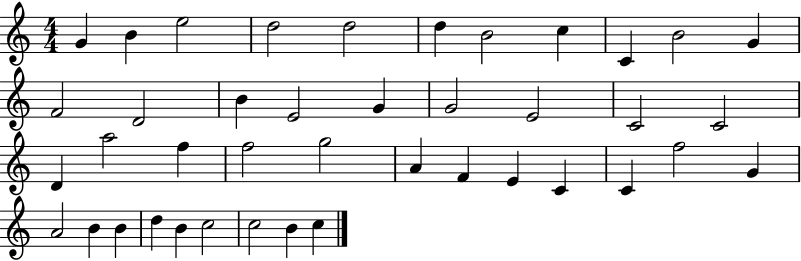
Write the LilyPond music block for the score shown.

{
  \clef treble
  \numericTimeSignature
  \time 4/4
  \key c \major
  g'4 b'4 e''2 | d''2 d''2 | d''4 b'2 c''4 | c'4 b'2 g'4 | \break f'2 d'2 | b'4 e'2 g'4 | g'2 e'2 | c'2 c'2 | \break d'4 a''2 f''4 | f''2 g''2 | a'4 f'4 e'4 c'4 | c'4 f''2 g'4 | \break a'2 b'4 b'4 | d''4 b'4 c''2 | c''2 b'4 c''4 | \bar "|."
}